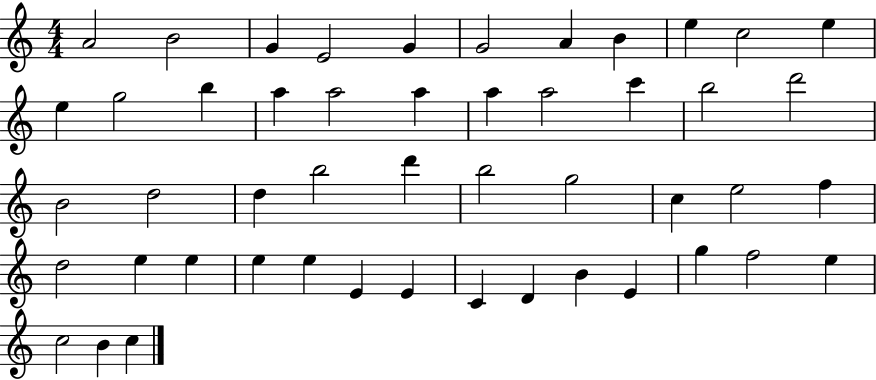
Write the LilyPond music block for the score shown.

{
  \clef treble
  \numericTimeSignature
  \time 4/4
  \key c \major
  a'2 b'2 | g'4 e'2 g'4 | g'2 a'4 b'4 | e''4 c''2 e''4 | \break e''4 g''2 b''4 | a''4 a''2 a''4 | a''4 a''2 c'''4 | b''2 d'''2 | \break b'2 d''2 | d''4 b''2 d'''4 | b''2 g''2 | c''4 e''2 f''4 | \break d''2 e''4 e''4 | e''4 e''4 e'4 e'4 | c'4 d'4 b'4 e'4 | g''4 f''2 e''4 | \break c''2 b'4 c''4 | \bar "|."
}